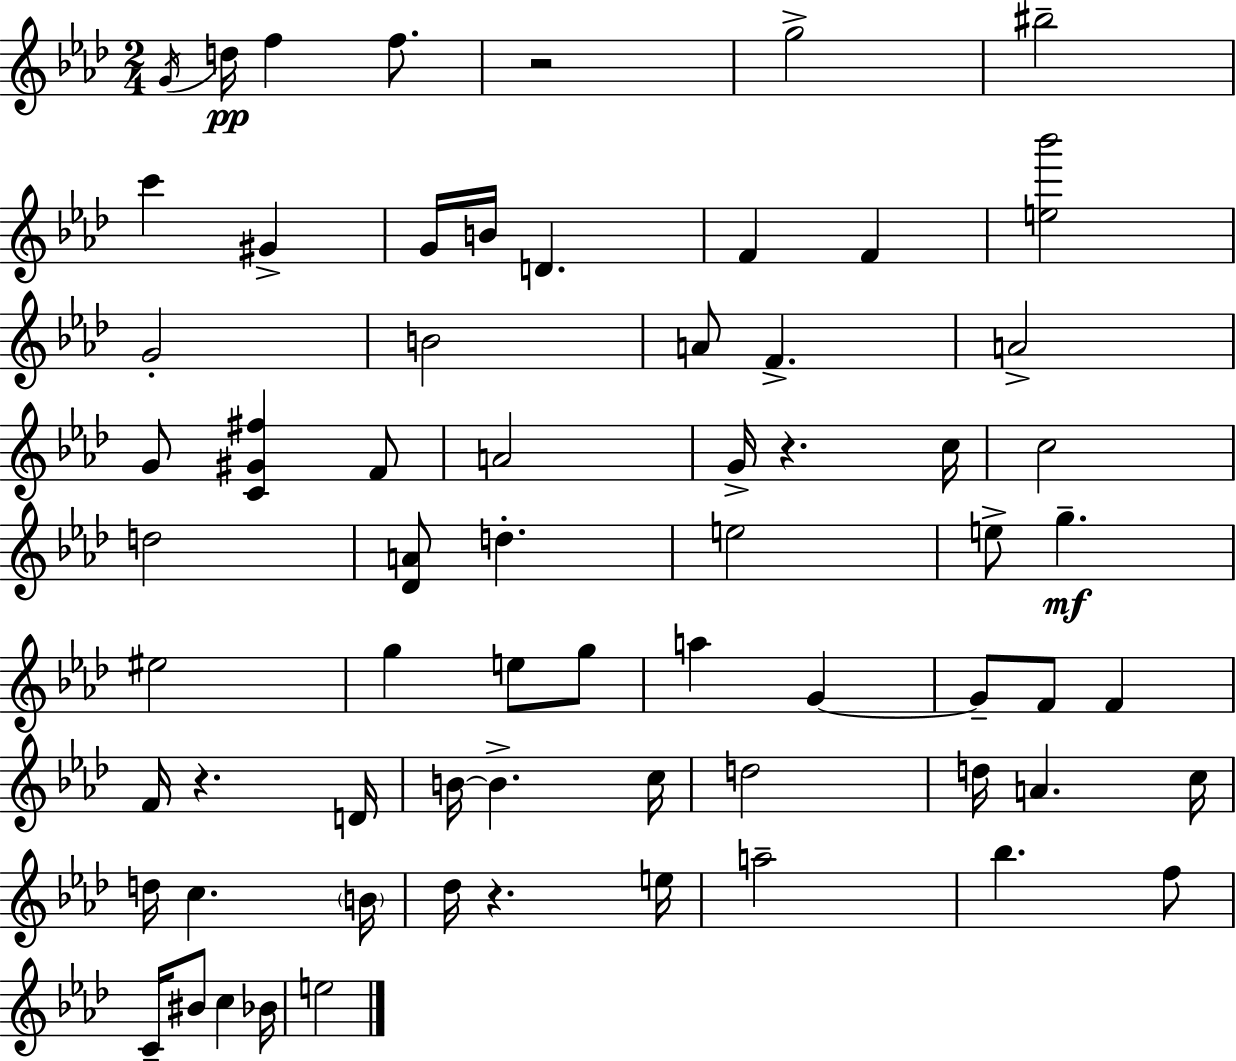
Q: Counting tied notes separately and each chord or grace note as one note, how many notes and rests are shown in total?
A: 67